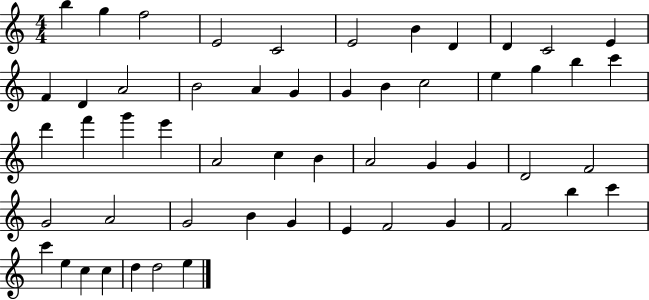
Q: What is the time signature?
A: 4/4